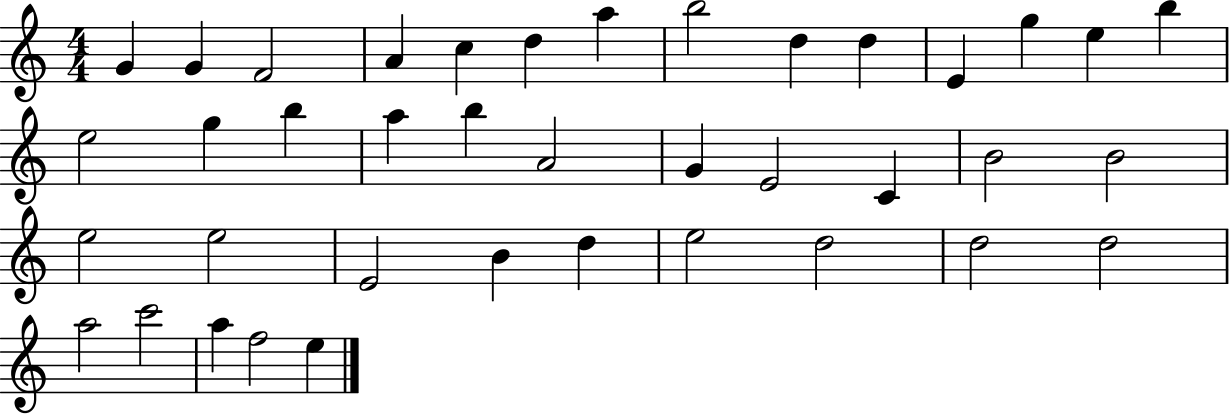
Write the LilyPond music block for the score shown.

{
  \clef treble
  \numericTimeSignature
  \time 4/4
  \key c \major
  g'4 g'4 f'2 | a'4 c''4 d''4 a''4 | b''2 d''4 d''4 | e'4 g''4 e''4 b''4 | \break e''2 g''4 b''4 | a''4 b''4 a'2 | g'4 e'2 c'4 | b'2 b'2 | \break e''2 e''2 | e'2 b'4 d''4 | e''2 d''2 | d''2 d''2 | \break a''2 c'''2 | a''4 f''2 e''4 | \bar "|."
}